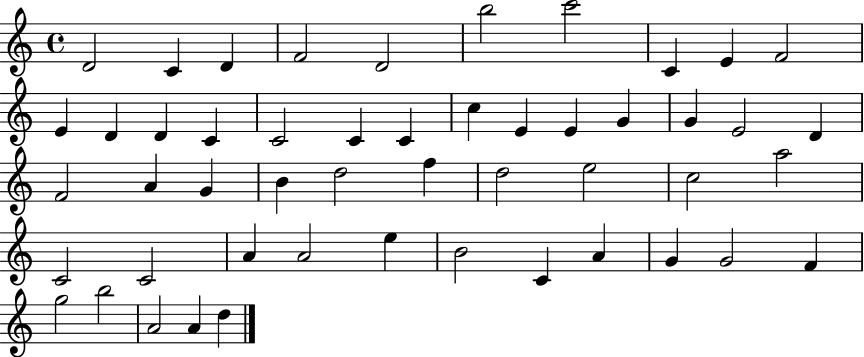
{
  \clef treble
  \time 4/4
  \defaultTimeSignature
  \key c \major
  d'2 c'4 d'4 | f'2 d'2 | b''2 c'''2 | c'4 e'4 f'2 | \break e'4 d'4 d'4 c'4 | c'2 c'4 c'4 | c''4 e'4 e'4 g'4 | g'4 e'2 d'4 | \break f'2 a'4 g'4 | b'4 d''2 f''4 | d''2 e''2 | c''2 a''2 | \break c'2 c'2 | a'4 a'2 e''4 | b'2 c'4 a'4 | g'4 g'2 f'4 | \break g''2 b''2 | a'2 a'4 d''4 | \bar "|."
}